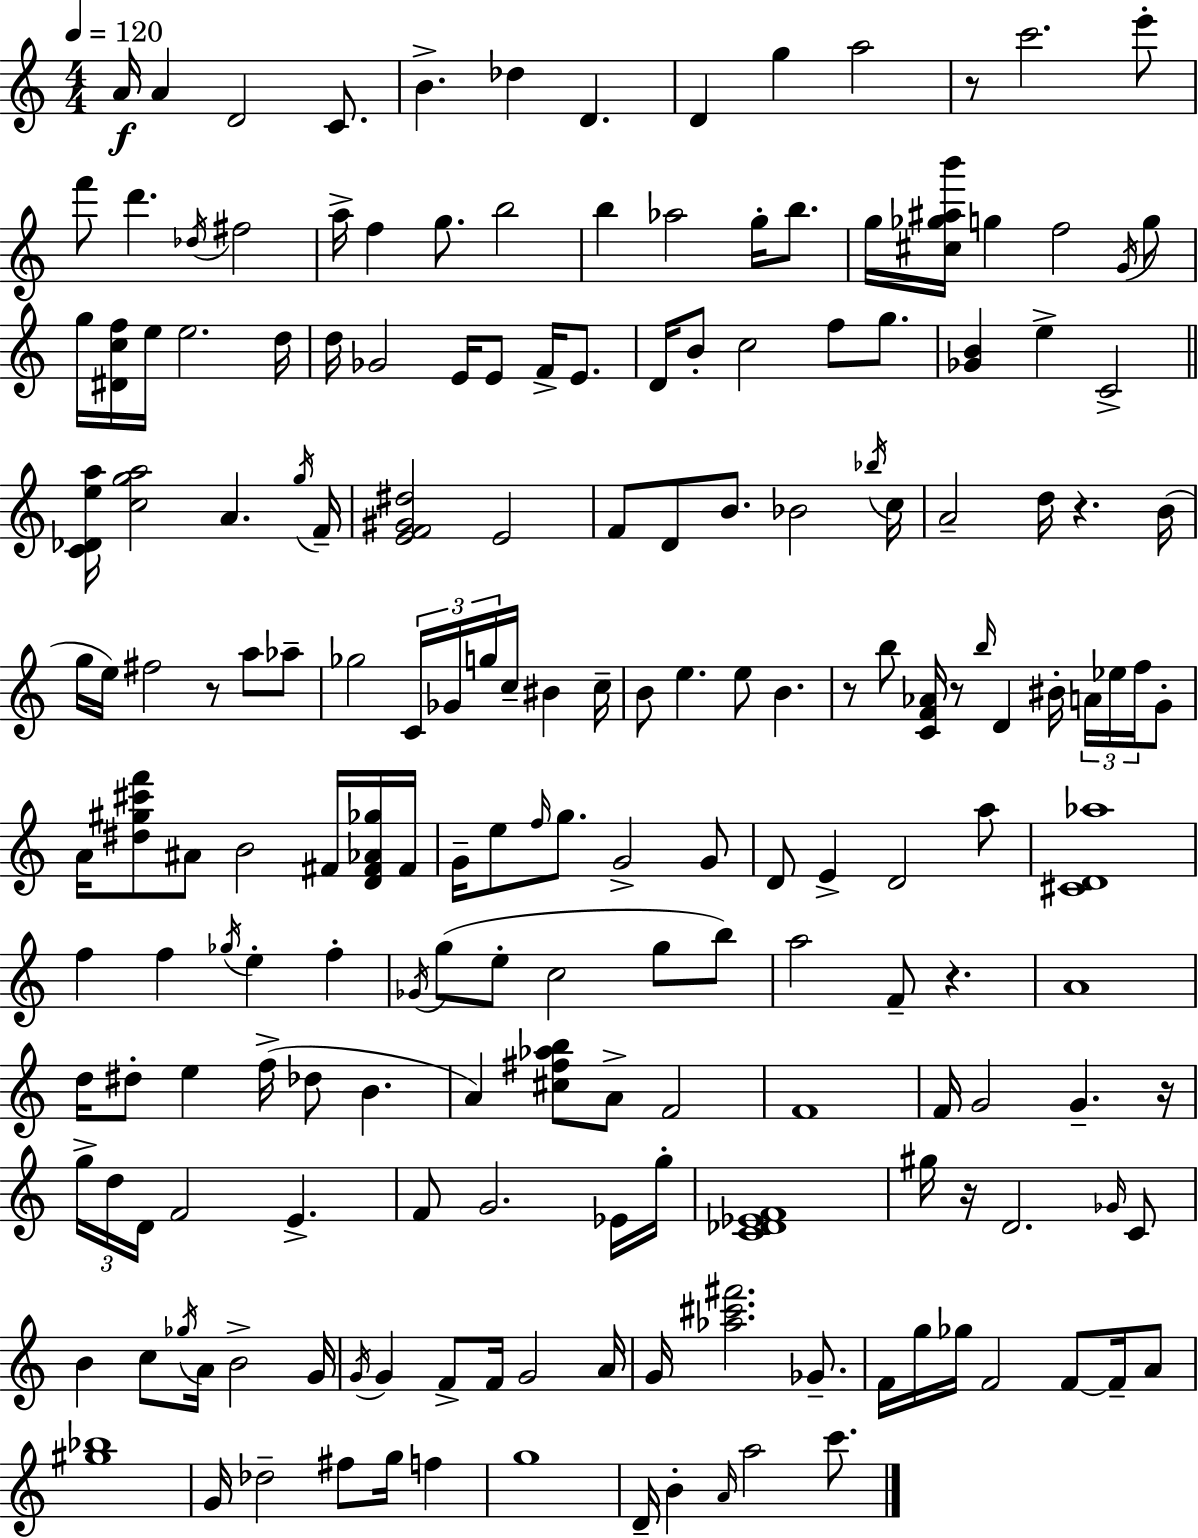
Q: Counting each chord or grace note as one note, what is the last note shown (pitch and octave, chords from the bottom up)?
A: C6